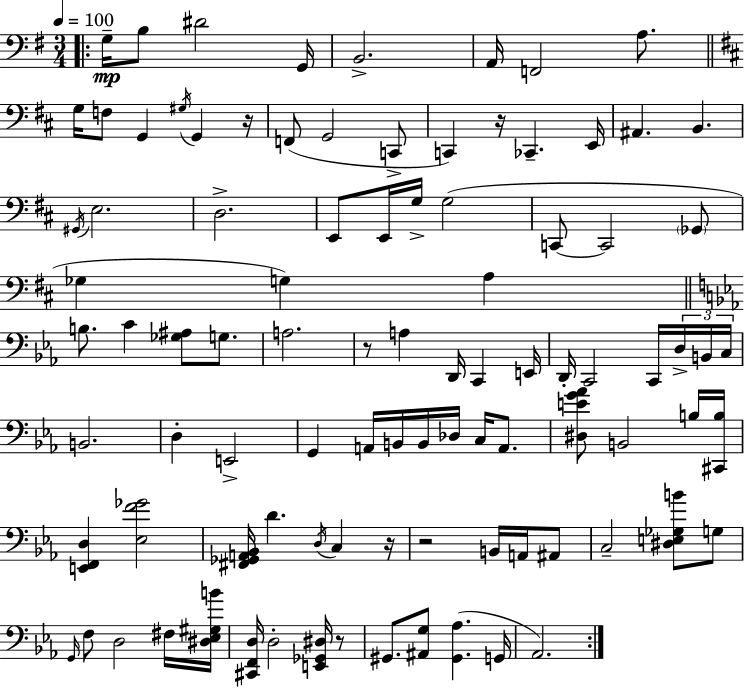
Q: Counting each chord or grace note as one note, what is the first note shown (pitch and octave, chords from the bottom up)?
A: G3